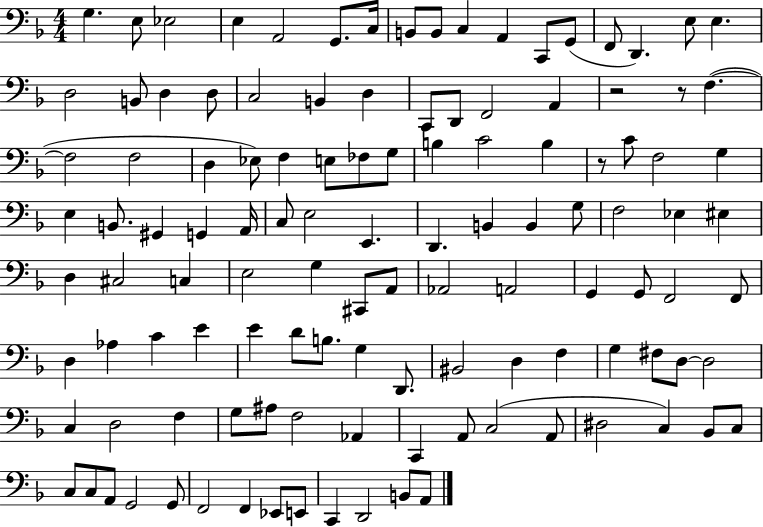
X:1
T:
M:4/4
L:1/8
K:F clef=bass
G,3 E, _E,4 | E,2 A,,4 G,,3/2 C,/2 | =B,, =B,, C,2 A,,2 C,, (G,, | F,, D,,3) E, E,3 |
D,4 =B,, D,2 D, | C,4 =B,,2 D,2 | C,, D,, F,,4 A,,2 | z4 z (F,3- |
F,4 F,4 | D,2 _E,) F,2 =E, _F, G, | =B,2 C4 =B,2 | z C F,4 G,2 |
E,2 =B,,3/2 ^G,,2 =G,,2 A,,/2 | C, E,4 E,,3 | D,,3 =B,,2 =B,,2 G, | F,4 _E,2 ^E,2 |
D,2 ^C,4 =C,2 | E,4 G,2 ^C,, A,, | _A,,4 =A,,4 | G,,2 G,, F,,4 F,, |
D,2 _A,2 C2 E2 | E2 D =B,3/2 G,2 D,,3/2 | ^B,,4 D,2 F,2 | G,2 ^F, D,- D,4 |
C,2 D,4 F,2 | G, ^A, F,4 _A,,2 | C,,2 A,, (C,4 A,, | ^D,4 C,2) B,, C, |
C, C, A,, G,,4 G,, | F,,4 F,,2 _E,, =E,, | C,,2 D,,4 =B,, A,, |]